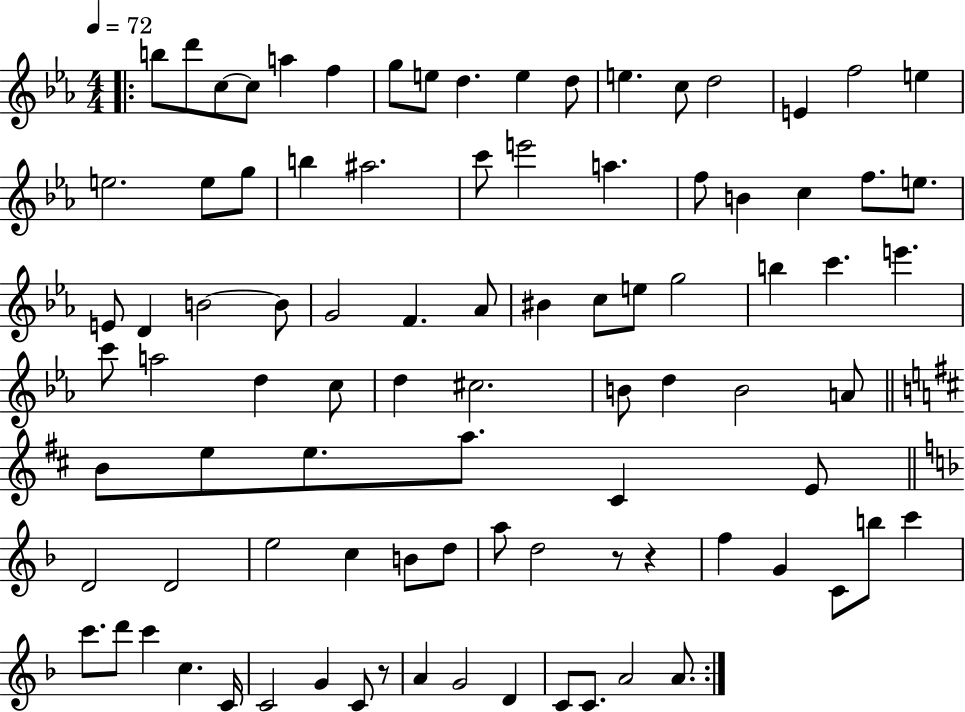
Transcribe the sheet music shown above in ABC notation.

X:1
T:
M:4/4
L:1/8
Q:1/4=72
K:Eb
|: =b d' c- c =a2 f2 | g =e d3 =e2 d | =e3 c d4 | =E2 f4 =e2 |
=e6 =e g | =b2 ^a6 | c' =e'4 =a3 | f =B2 c2 f3/2 =e3/2 |
=E D2 =B4- =B | G4 F3 A | ^B2 c =e g4 | =b2 c'3 =e'3 |
c' =a4 d2 c | d2 ^c6 | =B d2 =B4 =A ||
K:D
B e e3/2 a3/2 C2 E ||
K:Dm
D4 D4 | e4 c2 =B d | a d4 z z2 | f2 G2 C =b c'2 |
c'3/2 d' c'2 c3 C/2 | C4 G2 C z | A2 G4 D2 | C C3/2 A4 A3/2 :|